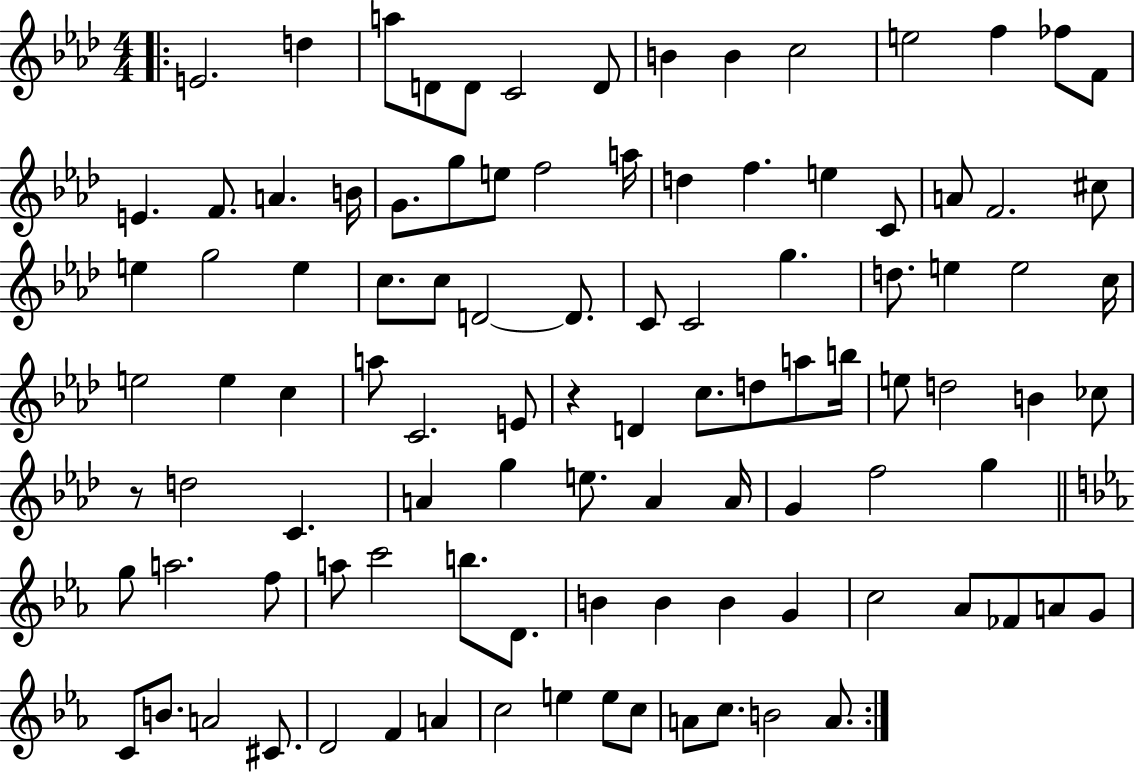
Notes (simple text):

E4/h. D5/q A5/e D4/e D4/e C4/h D4/e B4/q B4/q C5/h E5/h F5/q Fb5/e F4/e E4/q. F4/e. A4/q. B4/s G4/e. G5/e E5/e F5/h A5/s D5/q F5/q. E5/q C4/e A4/e F4/h. C#5/e E5/q G5/h E5/q C5/e. C5/e D4/h D4/e. C4/e C4/h G5/q. D5/e. E5/q E5/h C5/s E5/h E5/q C5/q A5/e C4/h. E4/e R/q D4/q C5/e. D5/e A5/e B5/s E5/e D5/h B4/q Cb5/e R/e D5/h C4/q. A4/q G5/q E5/e. A4/q A4/s G4/q F5/h G5/q G5/e A5/h. F5/e A5/e C6/h B5/e. D4/e. B4/q B4/q B4/q G4/q C5/h Ab4/e Fb4/e A4/e G4/e C4/e B4/e. A4/h C#4/e. D4/h F4/q A4/q C5/h E5/q E5/e C5/e A4/e C5/e. B4/h A4/e.